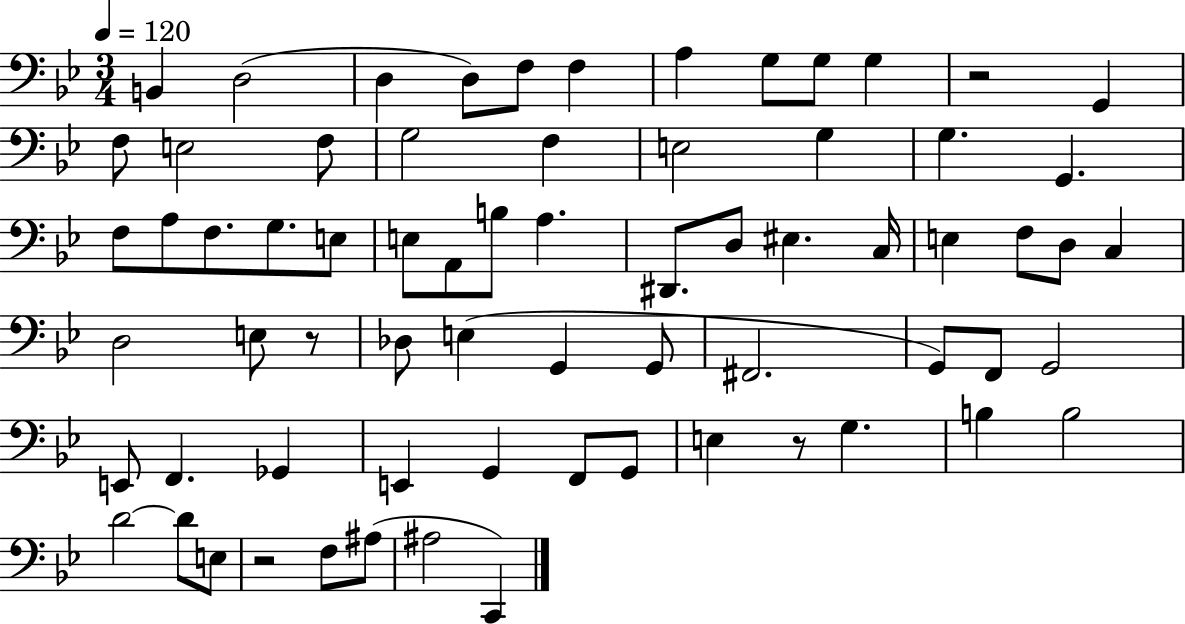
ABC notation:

X:1
T:
M:3/4
L:1/8
Q:1/4=120
K:Bb clef=bass
=B,,2 (D,4 | D,2 D,) F, F,2 | A,2 G, G, G,2 | z4 G,,2 |
F, =E,4 F, | G,4 F,2 | =E,4 G,2 | G,3 G,,3 |
F, A, F,3/2 G,3/2 =E, | =E, A,, =B, A,3 | ^D,,3/2 =D, ^E,3 C,/2 | =E,2 F, D, C,2 |
D,4 =E, z | _D, (=E,2 G,,2 G,, | ^F,,6 | G,,) F,, G,,4 |
=E,, F,,3 _G,,2 | =E,,2 G,,2 F,, G,, | =E,2 z G,3 | =B,2 =B,4 |
D4- D =E, | z4 F, (^A, | ^A,4 C,,2) |]